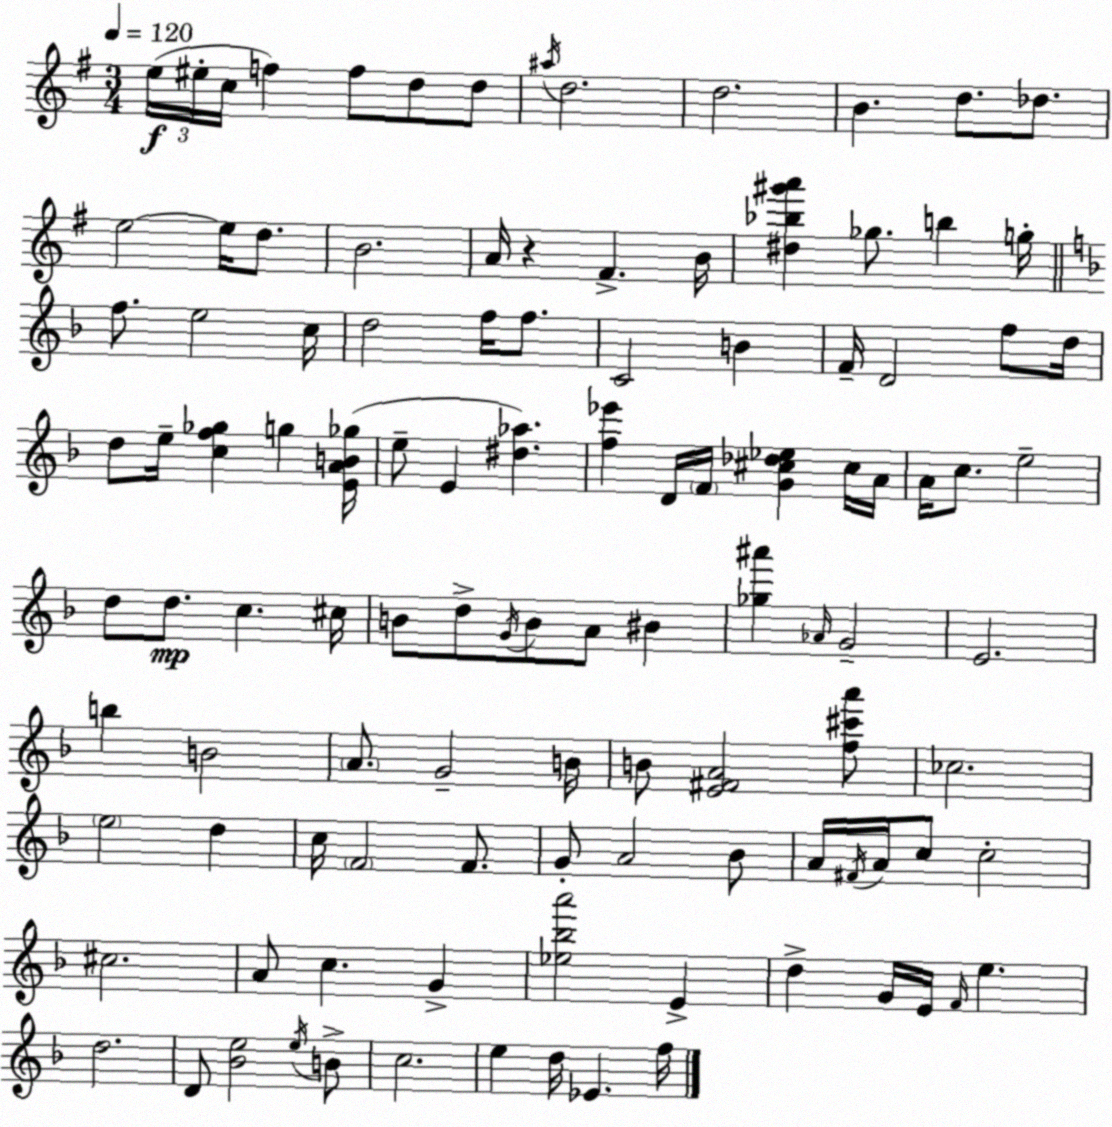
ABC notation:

X:1
T:
M:3/4
L:1/8
Q:1/4=120
K:Em
(3(!f!e/2 .^e/2 c/2 =f2) =f d d | {/^a/2} d6 | d6 | B3 d3/2 _d3/2 |
e4- e/2 d3/2 | B6 | A/2 z2 !accent!F3 B/2 | [^d_b^g'a']2 _g3/2 =b2 .=g/2 ||
K:F
f3/2 e4 c/2 | d4 f/2 f3/2 | C4 =B2 | !tenuto!F/2 D4 f d/2 |
d !tenuto!e/2 [cf_g]2 =g2 ([EA=B_g]/2 | !tenuto!e E2 [^d_a]3) | [f_e']2 D/2 F/2 [G^c_d_e]2 ^c/2 A/2 | A/2 c3/2 !tenuto!e4 |
d !mp!d3/2 c3 ^c/2 | =B !accent!d {/G/2} =B A ^B2 | [_g^a']2 {_A/2} !tenuto!=G4 | E6 |
=b2 =B4 | A3/2 !tenuto!G4 =B/2 | =B [E^FA]4 [=f^c'a'] | _c6 |
e4 d2 | c/2 F4 F3/2 | .G A4 B | A/2 {/^F/2} A/2 c .c4 |
^c6 | A c3 !accent!G2 | [_eba']4 !accent!=E2 | !accent!d2 G/2 E/2 {F/2} e3 |
d6 | D [Be]4 {/e/2} !accent!=B | c6 | e2 d/2 _E3 f/2 |]